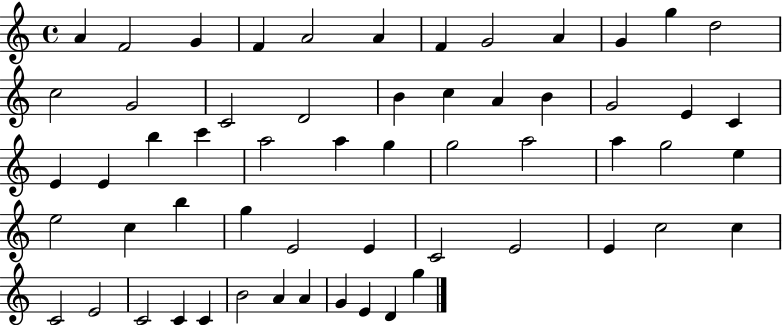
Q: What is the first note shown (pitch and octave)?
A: A4